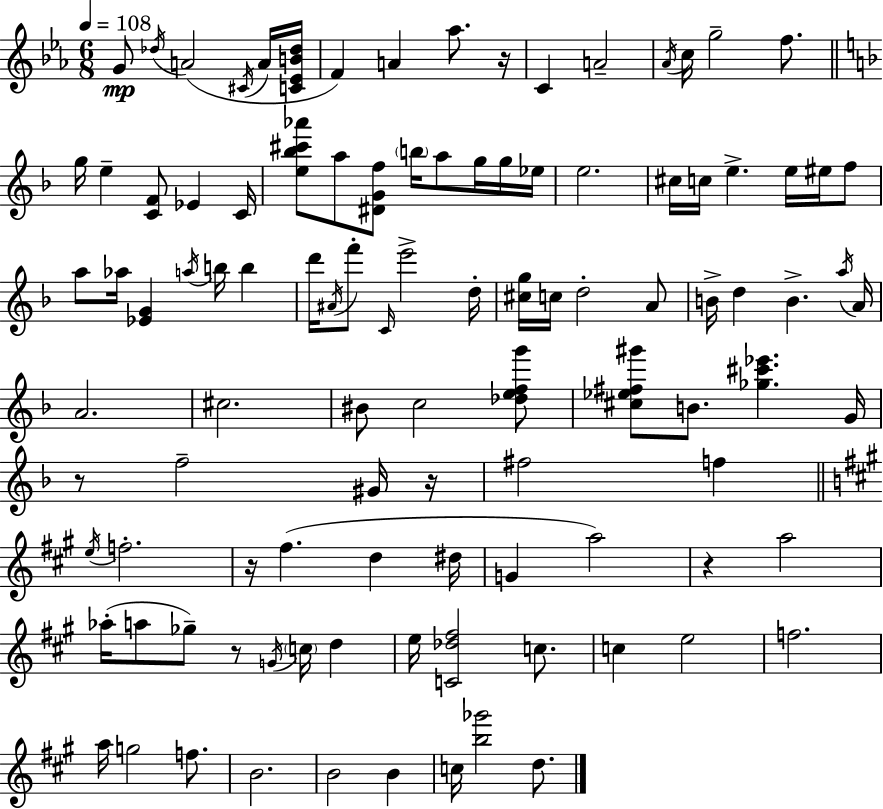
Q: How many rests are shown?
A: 6